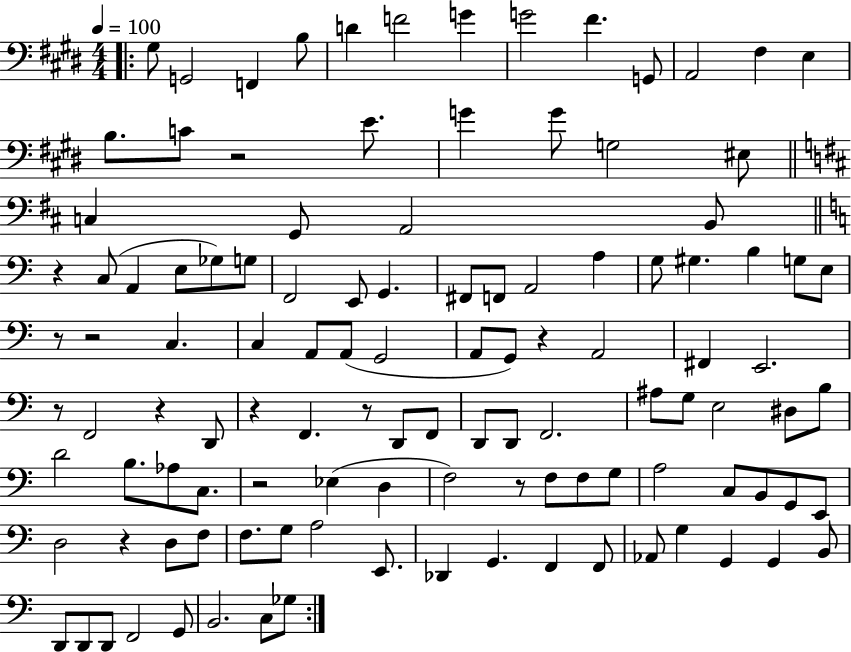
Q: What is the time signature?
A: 4/4